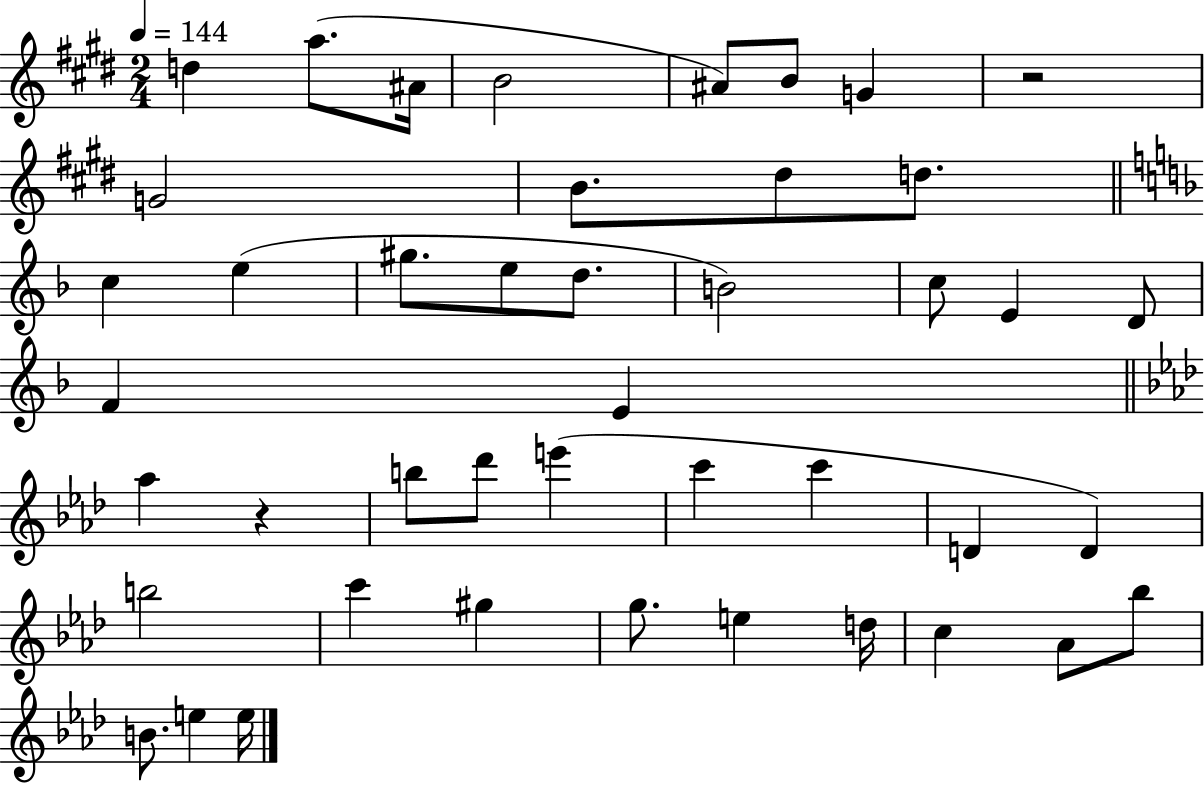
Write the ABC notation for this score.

X:1
T:
M:2/4
L:1/8
Q:1/4=144
K:E
=d2 (a3/2 ^A/2 | B4 | ^A) B =G2 | z4 |
=G4 | B3/2 d =d3/2 ||
K:F
c2 (e2 | ^g3/2 e d3/2 | =B4) | c E2 D |
F2 E2 ||
K:Ab
a2 z2 | =b d' (=e'2 | c'2 c'2 | =D2 =D2) |
=b4 | c'2 ^g2 | g3/2 =e2 =d/2 | c2 A b |
=B3/2 =e2 =e/2 |]